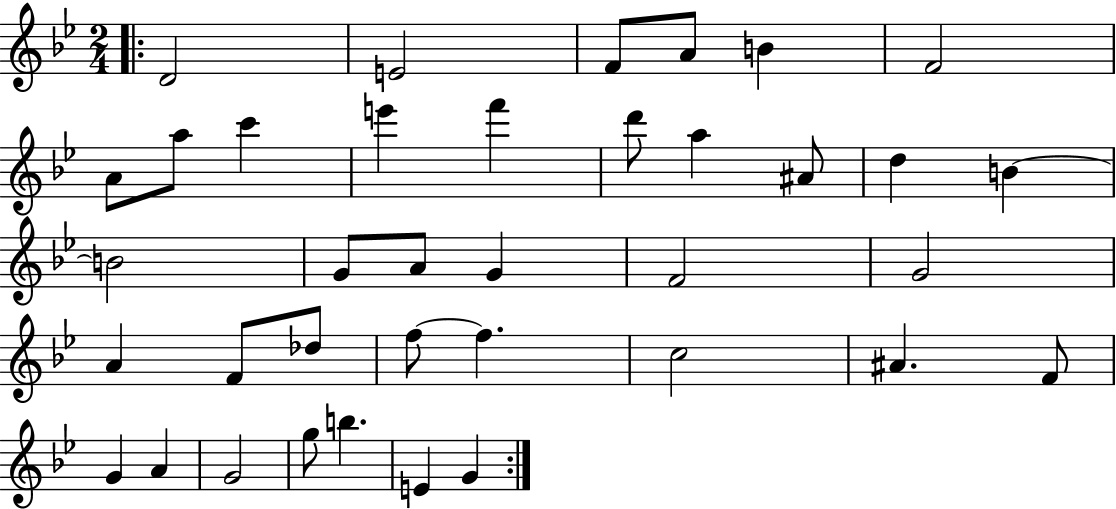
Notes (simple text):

D4/h E4/h F4/e A4/e B4/q F4/h A4/e A5/e C6/q E6/q F6/q D6/e A5/q A#4/e D5/q B4/q B4/h G4/e A4/e G4/q F4/h G4/h A4/q F4/e Db5/e F5/e F5/q. C5/h A#4/q. F4/e G4/q A4/q G4/h G5/e B5/q. E4/q G4/q